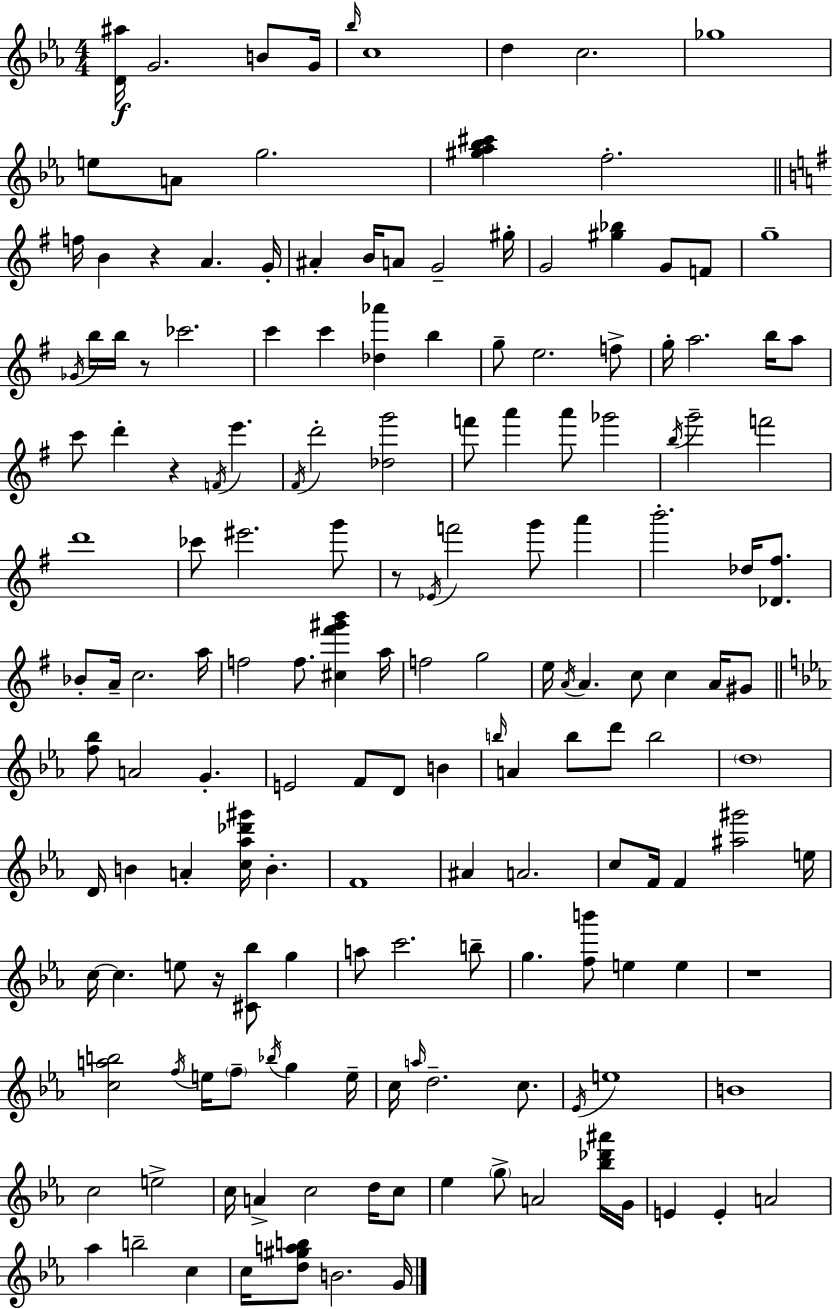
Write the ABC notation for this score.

X:1
T:
M:4/4
L:1/8
K:Cm
!f![D^a]/2 G6 =B G/2 | {b/2} c8 | d2 c6 | _g8 |
=e =A g6 | [^gab^c']2 .f6 ||
K:G
=f/2 B2 z2 A3 .G/2 | .^A2 B/2 =A !tenuto!G4 .^g/2 | G4 [^g_b]2 =G =F | !tenuto!g8 |
{/_G/2} b/2 b/2 z _c'6 | c'2 c'2 [_d_a']2 b2 | !tenuto!g e6 !accent!=f | .g/2 a6 b/2 a |
c' .d'2 z2 {/=F/2} e'3 | {/F/2} .d'4 [_dg']4 | =f' a'2 a' _g'4 | {/b/2} !tenuto!g'4 =f'4 |
d'8 | _c' ^e'6 g' | z {/_E/2} =f'4 g' a'2 | .b'6 _d/2 [_Df]3/2 |
._B !tenuto!A/2 c6 a/2 | =f4 =f3/2 [^c^f'^g'b']2 a/2 | =f4 g4 | e/2 {/A/2} A3 c c2 A/2 ^G ||
K:Eb
[fb] =A4 .G3 | =E4 F D =B2 | {=b/2} =A2 =b d' =b4 | d8 |
D/2 =B2 .=A2 [c_a_d'^g']/2 .=B3 | F8 | ^A2 =A6 | c F/2 F2 [^a^g']4 =e/2 |
c/2- c3 =e z/2 [^Cb] g2 | =a c'6 !tenuto!=b | g3 [f=b'] =e2 =e2 | z8 |
[c=a=b]4 {/f/2} =e/2 !tenuto!f {/_b/2} g2 !tenuto!=e/2 | c/2 {=a/2} !tenuto!d6 c3/2 | {/E/2} =e8 | =B8 |
c4 !accent!=e4 | c/2 !accent!=A2 c4 d/2 c | e2 !accent!g =A4 [b_d'^a']/2 G/2 | =E2 .=E2 =A4 |
a2 !tenuto!=b4 c2 | c/2 [d^g=a=b] =B6 =G/2 |]